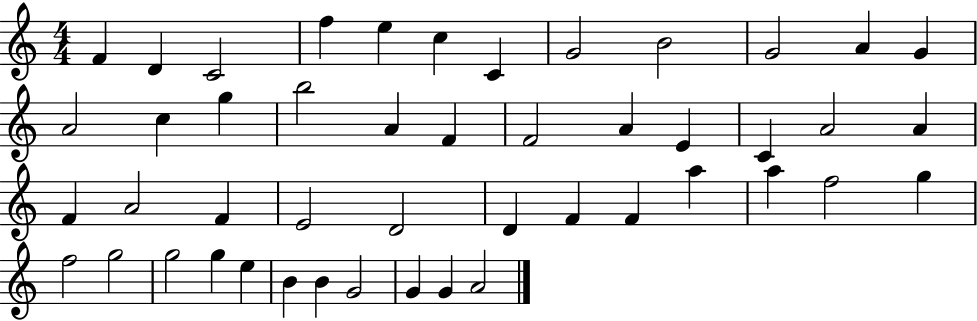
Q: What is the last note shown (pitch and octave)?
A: A4